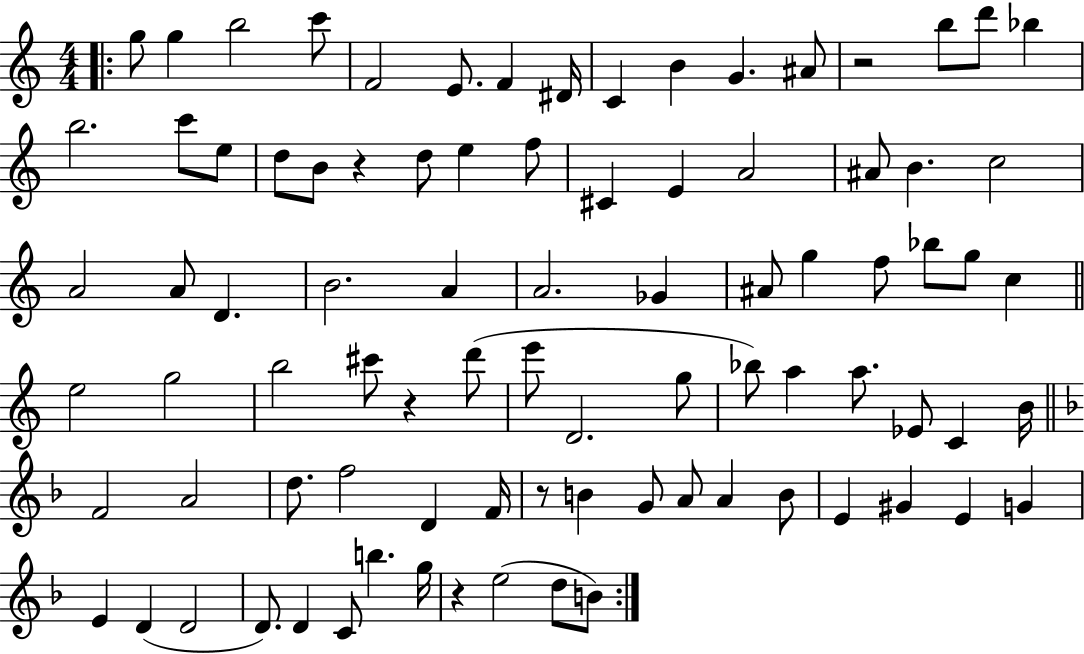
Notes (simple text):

G5/e G5/q B5/h C6/e F4/h E4/e. F4/q D#4/s C4/q B4/q G4/q. A#4/e R/h B5/e D6/e Bb5/q B5/h. C6/e E5/e D5/e B4/e R/q D5/e E5/q F5/e C#4/q E4/q A4/h A#4/e B4/q. C5/h A4/h A4/e D4/q. B4/h. A4/q A4/h. Gb4/q A#4/e G5/q F5/e Bb5/e G5/e C5/q E5/h G5/h B5/h C#6/e R/q D6/e E6/e D4/h. G5/e Bb5/e A5/q A5/e. Eb4/e C4/q B4/s F4/h A4/h D5/e. F5/h D4/q F4/s R/e B4/q G4/e A4/e A4/q B4/e E4/q G#4/q E4/q G4/q E4/q D4/q D4/h D4/e. D4/q C4/e B5/q. G5/s R/q E5/h D5/e B4/e